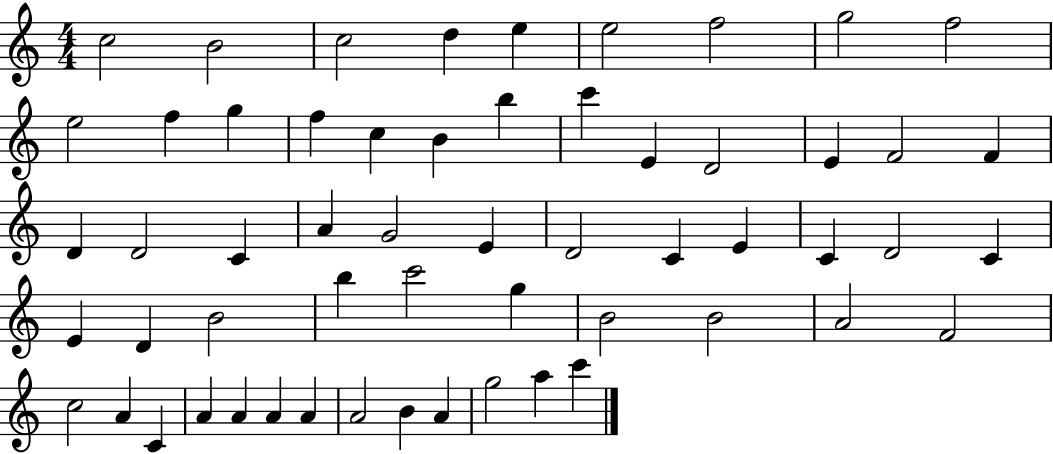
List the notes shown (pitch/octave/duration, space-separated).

C5/h B4/h C5/h D5/q E5/q E5/h F5/h G5/h F5/h E5/h F5/q G5/q F5/q C5/q B4/q B5/q C6/q E4/q D4/h E4/q F4/h F4/q D4/q D4/h C4/q A4/q G4/h E4/q D4/h C4/q E4/q C4/q D4/h C4/q E4/q D4/q B4/h B5/q C6/h G5/q B4/h B4/h A4/h F4/h C5/h A4/q C4/q A4/q A4/q A4/q A4/q A4/h B4/q A4/q G5/h A5/q C6/q